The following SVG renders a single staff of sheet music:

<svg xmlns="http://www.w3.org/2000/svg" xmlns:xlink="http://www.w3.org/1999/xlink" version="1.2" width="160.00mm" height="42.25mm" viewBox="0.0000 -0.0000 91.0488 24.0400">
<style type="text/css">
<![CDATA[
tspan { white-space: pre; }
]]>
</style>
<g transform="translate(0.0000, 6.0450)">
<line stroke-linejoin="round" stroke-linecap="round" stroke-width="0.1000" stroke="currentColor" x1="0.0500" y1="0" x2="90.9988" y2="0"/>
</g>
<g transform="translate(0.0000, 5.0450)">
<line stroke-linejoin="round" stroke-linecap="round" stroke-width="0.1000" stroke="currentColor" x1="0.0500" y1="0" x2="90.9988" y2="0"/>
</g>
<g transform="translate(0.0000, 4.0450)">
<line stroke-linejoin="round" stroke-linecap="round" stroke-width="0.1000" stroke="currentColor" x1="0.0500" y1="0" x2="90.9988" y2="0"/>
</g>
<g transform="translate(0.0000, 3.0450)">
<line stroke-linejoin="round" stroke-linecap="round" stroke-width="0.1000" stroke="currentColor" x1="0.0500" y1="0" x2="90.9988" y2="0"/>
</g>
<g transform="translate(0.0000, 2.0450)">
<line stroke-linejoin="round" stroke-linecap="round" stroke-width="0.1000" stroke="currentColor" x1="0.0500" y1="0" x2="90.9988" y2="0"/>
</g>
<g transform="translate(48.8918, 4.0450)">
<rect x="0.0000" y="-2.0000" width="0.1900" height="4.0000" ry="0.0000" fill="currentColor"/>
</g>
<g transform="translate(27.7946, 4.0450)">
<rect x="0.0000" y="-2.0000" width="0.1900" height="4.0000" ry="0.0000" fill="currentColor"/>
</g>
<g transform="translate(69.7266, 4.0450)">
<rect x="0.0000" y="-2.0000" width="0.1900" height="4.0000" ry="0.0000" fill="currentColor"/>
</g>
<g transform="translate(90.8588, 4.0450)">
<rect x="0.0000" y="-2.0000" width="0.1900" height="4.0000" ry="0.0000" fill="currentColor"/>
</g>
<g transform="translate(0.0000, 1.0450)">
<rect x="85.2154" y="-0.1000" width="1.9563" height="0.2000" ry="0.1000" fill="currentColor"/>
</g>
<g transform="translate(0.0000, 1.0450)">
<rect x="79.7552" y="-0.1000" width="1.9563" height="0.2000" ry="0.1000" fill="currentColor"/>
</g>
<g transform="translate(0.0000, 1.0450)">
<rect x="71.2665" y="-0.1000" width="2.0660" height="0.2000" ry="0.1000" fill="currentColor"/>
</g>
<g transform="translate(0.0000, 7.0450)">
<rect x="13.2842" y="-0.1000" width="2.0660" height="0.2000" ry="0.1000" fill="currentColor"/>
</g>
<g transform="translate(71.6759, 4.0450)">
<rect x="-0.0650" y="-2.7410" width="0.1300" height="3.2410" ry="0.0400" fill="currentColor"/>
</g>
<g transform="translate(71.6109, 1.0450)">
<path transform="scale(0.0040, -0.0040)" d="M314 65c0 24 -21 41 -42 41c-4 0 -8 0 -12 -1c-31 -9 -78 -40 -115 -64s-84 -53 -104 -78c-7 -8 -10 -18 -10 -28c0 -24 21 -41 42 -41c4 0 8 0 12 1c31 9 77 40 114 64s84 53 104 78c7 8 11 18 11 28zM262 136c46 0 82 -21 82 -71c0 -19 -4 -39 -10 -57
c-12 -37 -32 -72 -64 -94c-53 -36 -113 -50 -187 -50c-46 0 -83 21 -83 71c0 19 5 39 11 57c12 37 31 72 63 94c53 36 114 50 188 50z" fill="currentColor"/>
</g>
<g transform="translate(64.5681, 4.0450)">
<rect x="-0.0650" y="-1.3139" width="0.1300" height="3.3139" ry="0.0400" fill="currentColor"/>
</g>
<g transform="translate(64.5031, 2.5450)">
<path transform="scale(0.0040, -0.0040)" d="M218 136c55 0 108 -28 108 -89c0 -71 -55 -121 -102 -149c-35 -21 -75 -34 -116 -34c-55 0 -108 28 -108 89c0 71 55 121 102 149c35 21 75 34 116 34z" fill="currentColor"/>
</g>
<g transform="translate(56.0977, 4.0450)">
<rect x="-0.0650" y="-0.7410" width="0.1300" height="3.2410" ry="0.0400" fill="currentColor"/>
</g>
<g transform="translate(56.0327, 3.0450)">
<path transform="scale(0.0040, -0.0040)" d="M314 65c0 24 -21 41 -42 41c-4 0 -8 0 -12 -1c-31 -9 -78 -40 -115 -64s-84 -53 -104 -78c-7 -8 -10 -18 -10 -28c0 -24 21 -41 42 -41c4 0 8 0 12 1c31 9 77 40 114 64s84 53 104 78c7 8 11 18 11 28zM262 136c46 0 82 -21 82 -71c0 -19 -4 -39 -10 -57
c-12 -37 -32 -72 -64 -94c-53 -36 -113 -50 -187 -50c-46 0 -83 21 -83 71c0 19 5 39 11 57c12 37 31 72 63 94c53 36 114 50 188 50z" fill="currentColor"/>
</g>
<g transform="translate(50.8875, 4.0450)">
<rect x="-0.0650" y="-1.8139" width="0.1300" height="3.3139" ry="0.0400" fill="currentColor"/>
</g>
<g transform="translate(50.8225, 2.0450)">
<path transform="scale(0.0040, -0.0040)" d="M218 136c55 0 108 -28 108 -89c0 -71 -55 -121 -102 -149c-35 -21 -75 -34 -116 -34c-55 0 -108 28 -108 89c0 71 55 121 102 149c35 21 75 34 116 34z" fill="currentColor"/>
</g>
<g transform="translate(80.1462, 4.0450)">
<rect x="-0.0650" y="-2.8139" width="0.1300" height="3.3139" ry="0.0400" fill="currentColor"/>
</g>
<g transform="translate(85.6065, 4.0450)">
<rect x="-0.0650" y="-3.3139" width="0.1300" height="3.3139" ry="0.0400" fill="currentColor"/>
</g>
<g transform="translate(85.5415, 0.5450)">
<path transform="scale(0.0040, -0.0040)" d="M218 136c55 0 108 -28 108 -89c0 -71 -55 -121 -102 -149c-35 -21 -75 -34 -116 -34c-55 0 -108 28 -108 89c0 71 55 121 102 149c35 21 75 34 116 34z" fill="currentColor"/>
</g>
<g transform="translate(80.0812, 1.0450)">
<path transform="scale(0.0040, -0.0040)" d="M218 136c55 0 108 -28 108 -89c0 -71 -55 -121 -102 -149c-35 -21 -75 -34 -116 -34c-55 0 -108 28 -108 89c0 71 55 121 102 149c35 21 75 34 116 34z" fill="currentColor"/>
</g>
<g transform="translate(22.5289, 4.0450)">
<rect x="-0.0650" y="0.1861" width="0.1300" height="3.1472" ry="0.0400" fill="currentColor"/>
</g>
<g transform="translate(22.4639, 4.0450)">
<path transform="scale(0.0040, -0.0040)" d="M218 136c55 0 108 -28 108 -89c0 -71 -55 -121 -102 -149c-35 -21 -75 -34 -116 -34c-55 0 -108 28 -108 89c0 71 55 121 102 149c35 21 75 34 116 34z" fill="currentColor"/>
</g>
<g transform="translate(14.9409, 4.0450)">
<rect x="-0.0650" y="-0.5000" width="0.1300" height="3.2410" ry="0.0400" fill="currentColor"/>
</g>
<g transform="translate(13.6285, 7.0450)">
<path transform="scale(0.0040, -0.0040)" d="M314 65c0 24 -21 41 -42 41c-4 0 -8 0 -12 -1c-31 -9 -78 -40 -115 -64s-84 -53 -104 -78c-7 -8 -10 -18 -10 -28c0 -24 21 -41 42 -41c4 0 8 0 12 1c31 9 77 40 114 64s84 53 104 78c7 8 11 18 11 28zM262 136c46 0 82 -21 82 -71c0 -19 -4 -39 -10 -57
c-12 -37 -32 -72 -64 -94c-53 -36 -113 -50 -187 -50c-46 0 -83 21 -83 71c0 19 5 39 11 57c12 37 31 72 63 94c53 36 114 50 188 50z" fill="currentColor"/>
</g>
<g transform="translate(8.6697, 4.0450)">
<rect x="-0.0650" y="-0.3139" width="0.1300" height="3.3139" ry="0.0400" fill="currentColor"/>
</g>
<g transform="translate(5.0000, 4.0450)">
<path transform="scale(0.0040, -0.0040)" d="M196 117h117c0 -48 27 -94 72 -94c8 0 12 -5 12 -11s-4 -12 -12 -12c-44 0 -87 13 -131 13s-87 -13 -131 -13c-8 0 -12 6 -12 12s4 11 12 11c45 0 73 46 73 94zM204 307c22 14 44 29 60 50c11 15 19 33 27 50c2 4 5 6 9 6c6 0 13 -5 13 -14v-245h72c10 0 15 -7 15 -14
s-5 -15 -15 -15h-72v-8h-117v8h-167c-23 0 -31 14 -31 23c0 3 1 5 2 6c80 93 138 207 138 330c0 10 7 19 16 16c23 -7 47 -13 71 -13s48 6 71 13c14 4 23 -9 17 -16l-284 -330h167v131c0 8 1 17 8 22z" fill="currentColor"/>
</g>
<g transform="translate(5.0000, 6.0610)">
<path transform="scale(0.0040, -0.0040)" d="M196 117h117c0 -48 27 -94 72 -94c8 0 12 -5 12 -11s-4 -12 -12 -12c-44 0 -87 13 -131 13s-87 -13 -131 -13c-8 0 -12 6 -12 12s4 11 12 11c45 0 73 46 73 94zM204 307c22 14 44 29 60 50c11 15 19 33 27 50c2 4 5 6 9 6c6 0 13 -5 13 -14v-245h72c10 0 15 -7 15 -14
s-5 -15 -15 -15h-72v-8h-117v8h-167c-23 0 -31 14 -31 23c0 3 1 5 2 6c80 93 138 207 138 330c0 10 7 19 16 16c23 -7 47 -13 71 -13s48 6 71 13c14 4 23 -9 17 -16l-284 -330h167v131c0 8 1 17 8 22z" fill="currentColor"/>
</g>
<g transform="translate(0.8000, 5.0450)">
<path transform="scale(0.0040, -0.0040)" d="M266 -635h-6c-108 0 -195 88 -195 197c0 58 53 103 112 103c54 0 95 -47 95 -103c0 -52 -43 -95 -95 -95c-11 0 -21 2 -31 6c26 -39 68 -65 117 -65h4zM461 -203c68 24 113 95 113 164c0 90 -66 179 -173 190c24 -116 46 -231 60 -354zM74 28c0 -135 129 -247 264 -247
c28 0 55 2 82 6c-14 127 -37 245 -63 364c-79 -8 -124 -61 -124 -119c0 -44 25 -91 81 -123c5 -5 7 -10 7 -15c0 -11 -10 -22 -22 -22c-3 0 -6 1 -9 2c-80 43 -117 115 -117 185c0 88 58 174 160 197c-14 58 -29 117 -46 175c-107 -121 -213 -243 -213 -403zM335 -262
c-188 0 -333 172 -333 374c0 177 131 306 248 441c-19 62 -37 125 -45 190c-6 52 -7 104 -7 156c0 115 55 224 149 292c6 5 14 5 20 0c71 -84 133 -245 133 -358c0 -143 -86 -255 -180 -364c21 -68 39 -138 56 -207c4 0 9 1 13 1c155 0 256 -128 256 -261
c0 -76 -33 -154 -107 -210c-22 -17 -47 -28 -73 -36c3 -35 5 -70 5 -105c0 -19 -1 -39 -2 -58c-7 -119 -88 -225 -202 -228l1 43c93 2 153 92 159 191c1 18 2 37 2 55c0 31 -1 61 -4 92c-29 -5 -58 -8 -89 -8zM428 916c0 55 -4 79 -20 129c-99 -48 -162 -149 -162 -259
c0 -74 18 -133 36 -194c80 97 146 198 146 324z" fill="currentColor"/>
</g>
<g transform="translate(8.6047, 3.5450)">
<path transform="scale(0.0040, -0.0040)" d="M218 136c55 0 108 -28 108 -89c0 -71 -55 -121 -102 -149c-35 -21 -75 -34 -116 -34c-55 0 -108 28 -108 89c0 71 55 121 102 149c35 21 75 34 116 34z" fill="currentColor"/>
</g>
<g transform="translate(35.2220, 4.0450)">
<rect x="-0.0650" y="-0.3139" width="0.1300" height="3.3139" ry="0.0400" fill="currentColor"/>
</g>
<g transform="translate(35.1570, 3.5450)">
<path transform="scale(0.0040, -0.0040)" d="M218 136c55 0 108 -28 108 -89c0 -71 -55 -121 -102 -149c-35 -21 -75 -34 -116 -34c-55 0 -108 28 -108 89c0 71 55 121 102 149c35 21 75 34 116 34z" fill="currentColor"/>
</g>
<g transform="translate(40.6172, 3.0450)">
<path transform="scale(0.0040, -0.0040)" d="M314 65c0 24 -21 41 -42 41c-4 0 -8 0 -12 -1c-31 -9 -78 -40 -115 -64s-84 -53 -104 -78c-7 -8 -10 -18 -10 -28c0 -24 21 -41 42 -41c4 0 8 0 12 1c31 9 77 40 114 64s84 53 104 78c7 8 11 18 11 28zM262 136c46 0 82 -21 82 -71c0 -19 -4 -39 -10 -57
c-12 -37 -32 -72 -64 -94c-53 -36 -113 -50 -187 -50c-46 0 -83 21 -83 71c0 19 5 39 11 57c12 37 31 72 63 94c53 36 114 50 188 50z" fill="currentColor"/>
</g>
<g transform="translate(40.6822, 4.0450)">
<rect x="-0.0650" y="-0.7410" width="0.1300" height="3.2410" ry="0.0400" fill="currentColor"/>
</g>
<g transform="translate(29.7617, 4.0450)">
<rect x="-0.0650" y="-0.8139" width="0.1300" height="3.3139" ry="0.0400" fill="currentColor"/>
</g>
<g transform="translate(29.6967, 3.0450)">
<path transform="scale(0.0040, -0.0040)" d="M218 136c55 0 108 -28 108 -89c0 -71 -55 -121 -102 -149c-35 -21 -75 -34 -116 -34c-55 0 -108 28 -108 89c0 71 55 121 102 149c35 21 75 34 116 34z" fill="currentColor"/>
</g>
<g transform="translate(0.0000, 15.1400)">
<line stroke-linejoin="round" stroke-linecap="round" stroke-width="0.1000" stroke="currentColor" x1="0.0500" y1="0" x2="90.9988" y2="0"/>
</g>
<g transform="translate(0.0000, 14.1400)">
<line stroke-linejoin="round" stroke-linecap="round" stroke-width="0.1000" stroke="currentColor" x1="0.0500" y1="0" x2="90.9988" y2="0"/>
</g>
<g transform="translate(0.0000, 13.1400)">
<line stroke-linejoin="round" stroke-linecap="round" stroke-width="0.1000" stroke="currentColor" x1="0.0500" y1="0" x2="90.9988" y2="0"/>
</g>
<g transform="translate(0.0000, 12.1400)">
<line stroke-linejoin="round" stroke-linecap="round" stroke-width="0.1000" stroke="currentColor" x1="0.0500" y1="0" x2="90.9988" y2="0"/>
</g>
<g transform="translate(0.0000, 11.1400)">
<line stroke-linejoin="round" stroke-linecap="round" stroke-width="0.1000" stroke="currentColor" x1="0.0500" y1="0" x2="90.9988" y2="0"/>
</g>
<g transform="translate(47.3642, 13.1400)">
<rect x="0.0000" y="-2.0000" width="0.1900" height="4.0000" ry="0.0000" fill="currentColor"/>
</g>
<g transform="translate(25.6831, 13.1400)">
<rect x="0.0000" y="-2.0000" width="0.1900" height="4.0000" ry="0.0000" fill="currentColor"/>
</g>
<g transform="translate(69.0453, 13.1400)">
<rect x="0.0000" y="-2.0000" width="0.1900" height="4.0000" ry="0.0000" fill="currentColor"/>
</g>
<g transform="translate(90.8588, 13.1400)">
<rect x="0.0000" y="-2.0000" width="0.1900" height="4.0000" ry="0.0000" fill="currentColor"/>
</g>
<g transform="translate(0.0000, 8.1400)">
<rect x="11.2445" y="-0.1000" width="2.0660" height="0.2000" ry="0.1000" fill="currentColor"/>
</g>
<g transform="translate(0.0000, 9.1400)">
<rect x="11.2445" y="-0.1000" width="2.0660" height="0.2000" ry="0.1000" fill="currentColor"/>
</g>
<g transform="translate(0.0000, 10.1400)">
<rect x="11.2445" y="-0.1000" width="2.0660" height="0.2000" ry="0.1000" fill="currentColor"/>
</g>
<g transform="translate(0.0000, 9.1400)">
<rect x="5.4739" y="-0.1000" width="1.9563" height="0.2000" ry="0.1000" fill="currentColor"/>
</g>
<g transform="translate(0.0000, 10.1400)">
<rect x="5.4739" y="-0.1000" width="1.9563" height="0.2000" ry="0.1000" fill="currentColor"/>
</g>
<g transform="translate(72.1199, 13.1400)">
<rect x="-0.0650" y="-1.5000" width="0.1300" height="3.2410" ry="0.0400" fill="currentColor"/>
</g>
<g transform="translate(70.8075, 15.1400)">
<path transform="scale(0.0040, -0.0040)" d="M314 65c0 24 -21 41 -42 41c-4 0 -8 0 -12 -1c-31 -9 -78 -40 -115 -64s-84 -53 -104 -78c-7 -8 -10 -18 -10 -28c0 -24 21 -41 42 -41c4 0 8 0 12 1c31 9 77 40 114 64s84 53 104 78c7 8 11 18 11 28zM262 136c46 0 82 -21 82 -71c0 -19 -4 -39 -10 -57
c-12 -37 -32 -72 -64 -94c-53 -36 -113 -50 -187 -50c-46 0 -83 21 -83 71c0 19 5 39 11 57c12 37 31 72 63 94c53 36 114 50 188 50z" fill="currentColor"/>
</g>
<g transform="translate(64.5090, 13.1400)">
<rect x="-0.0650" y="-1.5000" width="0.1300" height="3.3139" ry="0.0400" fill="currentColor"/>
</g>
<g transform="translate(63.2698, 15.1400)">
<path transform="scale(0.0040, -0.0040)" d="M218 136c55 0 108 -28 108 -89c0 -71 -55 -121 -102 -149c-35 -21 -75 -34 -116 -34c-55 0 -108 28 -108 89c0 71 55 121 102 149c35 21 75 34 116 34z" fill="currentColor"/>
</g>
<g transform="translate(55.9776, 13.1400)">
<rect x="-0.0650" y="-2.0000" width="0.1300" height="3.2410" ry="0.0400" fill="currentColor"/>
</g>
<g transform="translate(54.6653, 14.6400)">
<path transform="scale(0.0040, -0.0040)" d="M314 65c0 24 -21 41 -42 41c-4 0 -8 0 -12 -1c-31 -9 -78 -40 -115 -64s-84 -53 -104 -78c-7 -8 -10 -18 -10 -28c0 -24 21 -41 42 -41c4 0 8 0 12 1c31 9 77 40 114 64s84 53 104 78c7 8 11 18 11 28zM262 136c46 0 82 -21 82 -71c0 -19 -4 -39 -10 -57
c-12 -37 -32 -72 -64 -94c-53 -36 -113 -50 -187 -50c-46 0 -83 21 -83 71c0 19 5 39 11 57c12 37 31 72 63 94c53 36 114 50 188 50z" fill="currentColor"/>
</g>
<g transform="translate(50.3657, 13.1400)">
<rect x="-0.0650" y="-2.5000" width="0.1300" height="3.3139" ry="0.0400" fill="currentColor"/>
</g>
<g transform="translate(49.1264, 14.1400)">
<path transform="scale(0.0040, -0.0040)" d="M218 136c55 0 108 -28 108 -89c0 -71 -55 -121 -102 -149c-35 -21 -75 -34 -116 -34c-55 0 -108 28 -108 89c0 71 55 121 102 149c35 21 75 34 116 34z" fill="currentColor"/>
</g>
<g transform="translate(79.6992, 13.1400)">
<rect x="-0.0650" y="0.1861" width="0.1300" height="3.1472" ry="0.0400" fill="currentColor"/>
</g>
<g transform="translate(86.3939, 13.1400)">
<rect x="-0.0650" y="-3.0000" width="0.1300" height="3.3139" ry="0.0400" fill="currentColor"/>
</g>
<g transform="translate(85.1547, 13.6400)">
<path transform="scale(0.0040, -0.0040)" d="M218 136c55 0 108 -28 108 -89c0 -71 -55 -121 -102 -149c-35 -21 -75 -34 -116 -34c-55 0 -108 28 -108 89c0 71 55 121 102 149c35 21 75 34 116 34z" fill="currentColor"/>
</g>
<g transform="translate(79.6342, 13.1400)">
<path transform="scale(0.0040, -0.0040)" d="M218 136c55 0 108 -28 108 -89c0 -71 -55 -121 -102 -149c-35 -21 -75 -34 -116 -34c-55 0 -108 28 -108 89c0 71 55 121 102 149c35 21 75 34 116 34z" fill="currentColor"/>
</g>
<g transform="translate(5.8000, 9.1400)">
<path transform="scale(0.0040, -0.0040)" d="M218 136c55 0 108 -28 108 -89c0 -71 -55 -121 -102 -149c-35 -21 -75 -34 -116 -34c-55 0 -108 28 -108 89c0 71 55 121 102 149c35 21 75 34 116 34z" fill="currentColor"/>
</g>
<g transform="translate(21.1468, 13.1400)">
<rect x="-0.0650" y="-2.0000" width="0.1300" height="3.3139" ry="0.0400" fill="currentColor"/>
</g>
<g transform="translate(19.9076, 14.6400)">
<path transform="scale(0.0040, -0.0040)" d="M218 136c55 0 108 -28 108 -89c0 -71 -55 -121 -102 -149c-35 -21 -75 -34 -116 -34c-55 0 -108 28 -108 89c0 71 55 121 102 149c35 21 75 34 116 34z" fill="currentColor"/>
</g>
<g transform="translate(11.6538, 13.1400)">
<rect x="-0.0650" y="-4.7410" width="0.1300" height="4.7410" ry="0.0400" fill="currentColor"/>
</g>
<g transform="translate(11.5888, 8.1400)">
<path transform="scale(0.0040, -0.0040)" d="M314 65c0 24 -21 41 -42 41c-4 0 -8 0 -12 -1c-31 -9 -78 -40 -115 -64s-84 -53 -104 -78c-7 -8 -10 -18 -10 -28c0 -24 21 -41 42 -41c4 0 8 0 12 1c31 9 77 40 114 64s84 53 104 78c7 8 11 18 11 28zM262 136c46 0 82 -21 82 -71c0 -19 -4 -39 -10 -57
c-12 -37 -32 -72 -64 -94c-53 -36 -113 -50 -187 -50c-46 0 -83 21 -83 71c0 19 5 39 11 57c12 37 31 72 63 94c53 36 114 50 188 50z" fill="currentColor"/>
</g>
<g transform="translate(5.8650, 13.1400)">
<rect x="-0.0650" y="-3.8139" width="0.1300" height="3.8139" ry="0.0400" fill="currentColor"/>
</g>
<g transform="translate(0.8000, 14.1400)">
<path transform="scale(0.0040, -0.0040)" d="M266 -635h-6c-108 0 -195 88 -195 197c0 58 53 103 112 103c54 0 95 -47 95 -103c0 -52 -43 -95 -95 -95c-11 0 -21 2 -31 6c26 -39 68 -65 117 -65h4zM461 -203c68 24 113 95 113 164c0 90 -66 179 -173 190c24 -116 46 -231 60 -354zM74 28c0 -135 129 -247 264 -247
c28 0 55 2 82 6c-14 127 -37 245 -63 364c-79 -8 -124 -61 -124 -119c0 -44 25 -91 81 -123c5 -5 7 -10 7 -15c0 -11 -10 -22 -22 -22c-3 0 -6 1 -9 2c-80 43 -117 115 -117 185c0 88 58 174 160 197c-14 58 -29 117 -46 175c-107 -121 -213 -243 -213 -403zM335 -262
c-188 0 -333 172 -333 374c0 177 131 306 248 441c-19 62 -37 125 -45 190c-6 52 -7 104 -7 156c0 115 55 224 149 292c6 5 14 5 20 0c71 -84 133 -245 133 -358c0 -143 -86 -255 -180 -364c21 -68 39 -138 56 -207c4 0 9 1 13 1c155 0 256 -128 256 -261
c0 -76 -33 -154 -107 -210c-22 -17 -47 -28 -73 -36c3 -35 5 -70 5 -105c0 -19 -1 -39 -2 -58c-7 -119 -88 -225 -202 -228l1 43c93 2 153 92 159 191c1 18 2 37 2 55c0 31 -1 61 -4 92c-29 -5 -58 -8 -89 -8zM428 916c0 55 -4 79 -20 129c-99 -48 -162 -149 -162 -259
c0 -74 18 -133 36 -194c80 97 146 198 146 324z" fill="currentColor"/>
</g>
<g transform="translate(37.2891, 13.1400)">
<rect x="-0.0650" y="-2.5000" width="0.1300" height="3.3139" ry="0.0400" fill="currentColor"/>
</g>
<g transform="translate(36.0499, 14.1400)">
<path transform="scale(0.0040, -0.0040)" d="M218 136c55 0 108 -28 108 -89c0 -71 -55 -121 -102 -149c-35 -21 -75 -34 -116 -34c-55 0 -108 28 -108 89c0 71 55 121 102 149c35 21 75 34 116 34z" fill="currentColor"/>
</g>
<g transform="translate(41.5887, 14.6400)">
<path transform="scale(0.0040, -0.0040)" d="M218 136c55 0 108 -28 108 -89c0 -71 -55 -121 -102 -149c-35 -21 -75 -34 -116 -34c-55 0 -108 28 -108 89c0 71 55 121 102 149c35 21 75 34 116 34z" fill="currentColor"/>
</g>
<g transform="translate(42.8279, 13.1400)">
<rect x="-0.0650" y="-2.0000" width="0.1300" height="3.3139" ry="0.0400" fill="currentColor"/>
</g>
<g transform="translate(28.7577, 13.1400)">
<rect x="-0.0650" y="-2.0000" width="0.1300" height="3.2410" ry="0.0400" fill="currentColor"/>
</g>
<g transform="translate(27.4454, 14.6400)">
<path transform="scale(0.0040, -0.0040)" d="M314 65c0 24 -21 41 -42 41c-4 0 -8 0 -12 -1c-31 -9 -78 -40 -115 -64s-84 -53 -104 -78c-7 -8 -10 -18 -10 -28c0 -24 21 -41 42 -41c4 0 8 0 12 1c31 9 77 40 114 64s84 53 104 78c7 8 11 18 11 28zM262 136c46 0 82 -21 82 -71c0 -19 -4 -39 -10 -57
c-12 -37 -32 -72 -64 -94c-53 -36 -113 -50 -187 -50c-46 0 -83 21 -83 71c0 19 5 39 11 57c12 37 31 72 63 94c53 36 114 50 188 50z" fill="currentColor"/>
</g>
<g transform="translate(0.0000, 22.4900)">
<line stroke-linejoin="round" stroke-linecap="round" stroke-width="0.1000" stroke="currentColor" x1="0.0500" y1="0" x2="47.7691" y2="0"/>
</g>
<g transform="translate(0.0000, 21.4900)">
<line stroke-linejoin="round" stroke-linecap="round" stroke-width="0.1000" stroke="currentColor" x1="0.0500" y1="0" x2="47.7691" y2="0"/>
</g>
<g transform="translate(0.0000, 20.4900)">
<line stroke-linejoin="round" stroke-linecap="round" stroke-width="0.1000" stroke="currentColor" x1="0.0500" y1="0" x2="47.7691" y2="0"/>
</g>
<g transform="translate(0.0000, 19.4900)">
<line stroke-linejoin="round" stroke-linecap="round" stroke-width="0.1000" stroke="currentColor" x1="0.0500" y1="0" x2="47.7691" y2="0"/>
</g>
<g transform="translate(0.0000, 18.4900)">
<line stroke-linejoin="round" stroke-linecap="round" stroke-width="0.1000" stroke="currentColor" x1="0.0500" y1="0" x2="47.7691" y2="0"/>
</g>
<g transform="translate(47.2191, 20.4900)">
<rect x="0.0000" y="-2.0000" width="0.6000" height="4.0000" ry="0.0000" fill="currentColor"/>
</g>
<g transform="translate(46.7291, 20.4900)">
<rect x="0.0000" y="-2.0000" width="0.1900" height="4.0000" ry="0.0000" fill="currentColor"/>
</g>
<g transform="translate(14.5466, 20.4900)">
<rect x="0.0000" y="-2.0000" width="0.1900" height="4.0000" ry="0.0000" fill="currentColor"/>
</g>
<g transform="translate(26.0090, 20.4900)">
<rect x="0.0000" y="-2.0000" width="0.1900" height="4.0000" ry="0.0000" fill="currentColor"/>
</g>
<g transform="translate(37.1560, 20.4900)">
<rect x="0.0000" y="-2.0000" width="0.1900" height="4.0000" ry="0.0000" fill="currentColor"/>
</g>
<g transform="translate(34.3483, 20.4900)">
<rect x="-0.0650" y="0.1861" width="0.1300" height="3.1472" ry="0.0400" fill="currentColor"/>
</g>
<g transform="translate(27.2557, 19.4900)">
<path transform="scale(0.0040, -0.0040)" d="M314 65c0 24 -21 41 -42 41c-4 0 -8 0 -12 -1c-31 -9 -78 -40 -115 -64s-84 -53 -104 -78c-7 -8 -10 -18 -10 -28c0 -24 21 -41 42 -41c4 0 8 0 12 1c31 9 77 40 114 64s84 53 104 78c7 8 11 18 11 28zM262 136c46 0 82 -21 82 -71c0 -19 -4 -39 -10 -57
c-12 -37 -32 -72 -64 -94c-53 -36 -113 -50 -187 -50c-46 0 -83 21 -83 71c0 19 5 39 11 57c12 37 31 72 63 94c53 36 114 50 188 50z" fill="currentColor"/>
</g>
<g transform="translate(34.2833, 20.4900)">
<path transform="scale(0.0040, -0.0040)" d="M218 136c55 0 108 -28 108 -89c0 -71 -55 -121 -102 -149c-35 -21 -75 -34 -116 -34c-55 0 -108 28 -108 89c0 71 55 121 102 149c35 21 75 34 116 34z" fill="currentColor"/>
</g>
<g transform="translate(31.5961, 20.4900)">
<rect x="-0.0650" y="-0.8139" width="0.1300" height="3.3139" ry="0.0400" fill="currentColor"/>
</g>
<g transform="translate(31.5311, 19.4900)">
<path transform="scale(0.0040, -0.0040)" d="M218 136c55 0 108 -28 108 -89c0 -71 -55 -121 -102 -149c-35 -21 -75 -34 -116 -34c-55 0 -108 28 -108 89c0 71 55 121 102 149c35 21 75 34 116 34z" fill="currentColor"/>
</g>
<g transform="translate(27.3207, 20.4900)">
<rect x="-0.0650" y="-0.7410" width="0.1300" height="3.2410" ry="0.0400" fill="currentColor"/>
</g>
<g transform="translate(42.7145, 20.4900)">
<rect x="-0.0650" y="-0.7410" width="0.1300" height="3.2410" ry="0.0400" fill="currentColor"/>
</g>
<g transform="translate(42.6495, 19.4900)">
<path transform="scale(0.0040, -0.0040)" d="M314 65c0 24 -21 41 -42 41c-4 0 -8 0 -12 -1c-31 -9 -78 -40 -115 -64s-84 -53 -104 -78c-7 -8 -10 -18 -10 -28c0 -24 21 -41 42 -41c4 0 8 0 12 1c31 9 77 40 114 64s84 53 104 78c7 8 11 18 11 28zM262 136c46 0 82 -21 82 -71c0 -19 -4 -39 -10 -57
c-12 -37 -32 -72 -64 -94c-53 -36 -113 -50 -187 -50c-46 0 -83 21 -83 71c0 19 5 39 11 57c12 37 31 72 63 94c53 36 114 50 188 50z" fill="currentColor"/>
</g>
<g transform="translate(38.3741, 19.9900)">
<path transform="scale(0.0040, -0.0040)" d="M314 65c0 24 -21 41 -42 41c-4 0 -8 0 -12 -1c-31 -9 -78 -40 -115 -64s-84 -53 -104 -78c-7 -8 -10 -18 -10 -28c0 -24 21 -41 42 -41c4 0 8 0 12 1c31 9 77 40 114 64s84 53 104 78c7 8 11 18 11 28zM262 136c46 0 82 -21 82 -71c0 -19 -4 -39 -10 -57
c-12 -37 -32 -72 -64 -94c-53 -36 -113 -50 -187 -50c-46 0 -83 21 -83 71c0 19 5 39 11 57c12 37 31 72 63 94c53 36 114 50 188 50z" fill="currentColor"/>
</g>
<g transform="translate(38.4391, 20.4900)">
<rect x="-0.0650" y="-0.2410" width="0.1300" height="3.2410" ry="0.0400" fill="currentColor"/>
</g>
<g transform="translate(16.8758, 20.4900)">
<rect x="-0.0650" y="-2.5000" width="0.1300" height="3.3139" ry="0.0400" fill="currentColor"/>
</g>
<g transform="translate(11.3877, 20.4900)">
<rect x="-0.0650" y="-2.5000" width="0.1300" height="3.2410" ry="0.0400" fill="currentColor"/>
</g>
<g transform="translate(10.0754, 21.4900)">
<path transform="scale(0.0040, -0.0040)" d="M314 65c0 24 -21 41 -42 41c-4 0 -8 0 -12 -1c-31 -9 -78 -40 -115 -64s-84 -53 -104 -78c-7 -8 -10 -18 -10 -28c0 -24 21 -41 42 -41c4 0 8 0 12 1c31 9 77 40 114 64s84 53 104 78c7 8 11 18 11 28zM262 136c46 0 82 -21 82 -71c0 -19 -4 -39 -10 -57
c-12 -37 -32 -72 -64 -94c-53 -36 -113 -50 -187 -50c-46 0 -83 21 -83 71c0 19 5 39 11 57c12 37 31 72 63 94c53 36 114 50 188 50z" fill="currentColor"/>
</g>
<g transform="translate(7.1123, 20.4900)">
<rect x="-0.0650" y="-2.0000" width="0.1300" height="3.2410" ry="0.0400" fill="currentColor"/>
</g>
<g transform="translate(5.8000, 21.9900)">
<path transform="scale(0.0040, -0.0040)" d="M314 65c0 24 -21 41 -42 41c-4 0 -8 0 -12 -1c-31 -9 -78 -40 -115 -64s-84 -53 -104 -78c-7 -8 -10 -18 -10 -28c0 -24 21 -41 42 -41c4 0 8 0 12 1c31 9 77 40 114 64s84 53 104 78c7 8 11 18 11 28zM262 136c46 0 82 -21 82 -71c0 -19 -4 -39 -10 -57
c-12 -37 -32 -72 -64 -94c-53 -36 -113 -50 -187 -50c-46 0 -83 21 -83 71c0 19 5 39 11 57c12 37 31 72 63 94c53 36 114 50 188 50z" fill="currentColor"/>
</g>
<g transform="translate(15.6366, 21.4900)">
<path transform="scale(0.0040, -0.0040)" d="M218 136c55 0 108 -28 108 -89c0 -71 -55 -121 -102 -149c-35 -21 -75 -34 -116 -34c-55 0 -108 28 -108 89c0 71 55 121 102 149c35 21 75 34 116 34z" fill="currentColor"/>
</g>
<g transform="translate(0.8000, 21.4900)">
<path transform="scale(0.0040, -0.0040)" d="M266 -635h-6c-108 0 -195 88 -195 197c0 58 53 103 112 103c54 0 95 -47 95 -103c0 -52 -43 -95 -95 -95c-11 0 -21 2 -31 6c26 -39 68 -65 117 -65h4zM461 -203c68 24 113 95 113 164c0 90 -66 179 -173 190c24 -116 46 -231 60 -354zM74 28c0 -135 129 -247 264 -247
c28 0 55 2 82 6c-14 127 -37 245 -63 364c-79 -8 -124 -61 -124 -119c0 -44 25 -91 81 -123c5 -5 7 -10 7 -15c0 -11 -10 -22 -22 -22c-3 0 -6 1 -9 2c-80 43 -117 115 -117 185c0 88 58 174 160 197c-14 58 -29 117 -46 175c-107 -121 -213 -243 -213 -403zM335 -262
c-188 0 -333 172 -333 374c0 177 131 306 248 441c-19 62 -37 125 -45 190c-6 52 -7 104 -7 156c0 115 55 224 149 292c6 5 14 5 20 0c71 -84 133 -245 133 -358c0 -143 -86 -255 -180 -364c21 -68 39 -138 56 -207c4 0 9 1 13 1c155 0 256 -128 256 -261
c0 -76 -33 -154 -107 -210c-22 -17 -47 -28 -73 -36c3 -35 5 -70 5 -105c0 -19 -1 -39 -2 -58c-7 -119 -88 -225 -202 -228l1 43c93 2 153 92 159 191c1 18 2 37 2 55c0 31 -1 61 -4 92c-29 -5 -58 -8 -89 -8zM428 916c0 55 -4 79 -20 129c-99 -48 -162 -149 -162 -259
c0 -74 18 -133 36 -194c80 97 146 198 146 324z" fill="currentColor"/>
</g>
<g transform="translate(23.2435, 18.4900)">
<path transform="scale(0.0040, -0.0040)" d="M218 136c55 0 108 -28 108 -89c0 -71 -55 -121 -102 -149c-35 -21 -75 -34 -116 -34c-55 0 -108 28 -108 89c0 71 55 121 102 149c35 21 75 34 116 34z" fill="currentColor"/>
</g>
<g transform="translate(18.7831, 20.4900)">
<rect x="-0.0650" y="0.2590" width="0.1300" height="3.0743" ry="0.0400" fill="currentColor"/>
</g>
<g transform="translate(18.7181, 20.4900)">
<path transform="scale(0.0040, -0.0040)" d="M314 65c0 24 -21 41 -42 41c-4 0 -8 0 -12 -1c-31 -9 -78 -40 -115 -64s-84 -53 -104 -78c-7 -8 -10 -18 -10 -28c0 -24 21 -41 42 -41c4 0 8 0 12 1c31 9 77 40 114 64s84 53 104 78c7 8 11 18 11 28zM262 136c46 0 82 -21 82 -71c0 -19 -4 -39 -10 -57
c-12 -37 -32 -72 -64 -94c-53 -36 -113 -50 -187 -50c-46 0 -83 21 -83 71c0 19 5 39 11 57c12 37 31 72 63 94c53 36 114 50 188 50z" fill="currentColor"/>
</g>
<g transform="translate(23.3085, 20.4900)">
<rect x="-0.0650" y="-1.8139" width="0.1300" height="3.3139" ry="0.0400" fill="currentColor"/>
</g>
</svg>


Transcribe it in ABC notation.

X:1
T:
M:4/4
L:1/8
K:C
c2 C4 B2 | d2 c2 d4 | f2 d4 e2 | a4 a2 b2 |
c'2 e'4 F2 | F4 G2 F2 | G2 F4 E2 | E4 B2 A2 |
F4 G4 | G2 B4 f2 | d4 d2 B2 | c4 d4 |]